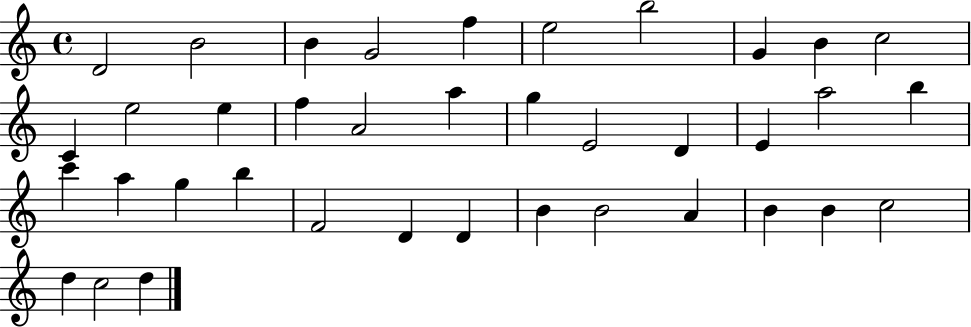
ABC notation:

X:1
T:
M:C
L:1/8
K:C
D4 B4 | B2 G4 f2 | e4 b4 | G2 B2 c4 |
C2 e4 e2 | f2 A4 a2 | g2 E4 D2 | E2 a4 b2 |
c'2 a2 g2 b2 | F4 D2 D2 | B2 B4 A2 | B2 B2 c4 |
d2 c4 d2 |]